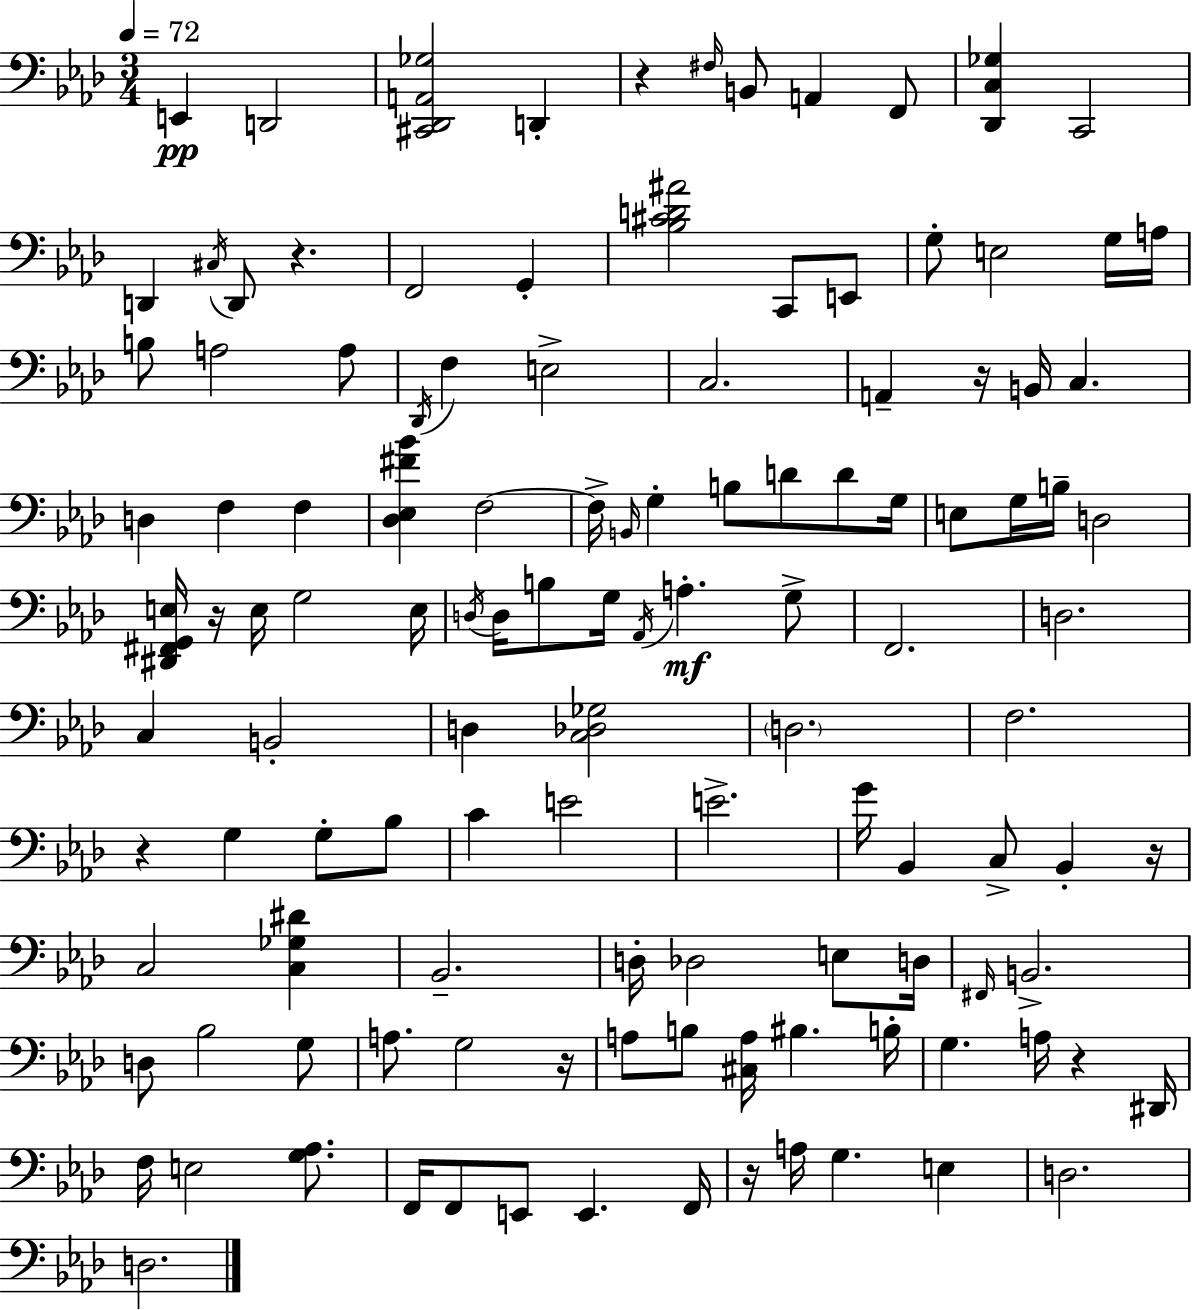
E2/q D2/h [C#2,Db2,A2,Gb3]/h D2/q R/q {F#3/s} B2/e A2/q F2/e [Db2,C3,Gb3]/q C2/h D2/q {C#3/s} D2/e R/q. F2/h G2/q [Bb3,C#4,D4,A#4]/h C2/e E2/e G3/e E3/h G3/s A3/s B3/e A3/h A3/e {Db2/s} F3/q E3/h C3/h. A2/q R/s B2/s C3/q. D3/q F3/q F3/q [Db3,Eb3,F#4,Bb4]/q F3/h F3/s {B2/s} G3/q B3/e D4/e D4/e G3/s E3/e G3/s B3/s D3/h [D#2,F#2,G2,E3]/s R/s E3/s G3/h E3/s {D3/s} D3/s B3/e G3/s {Ab2/s} A3/q. G3/e F2/h. D3/h. C3/q B2/h D3/q [C3,Db3,Gb3]/h D3/h. F3/h. R/q G3/q G3/e Bb3/e C4/q E4/h E4/h. G4/s Bb2/q C3/e Bb2/q R/s C3/h [C3,Gb3,D#4]/q Bb2/h. D3/s Db3/h E3/e D3/s {F#2/s} B2/h. D3/e Bb3/h G3/e A3/e. G3/h R/s A3/e B3/e [C#3,A3]/s B#3/q. B3/s G3/q. A3/s R/q D#2/s F3/s E3/h [G3,Ab3]/e. F2/s F2/e E2/e E2/q. F2/s R/s A3/s G3/q. E3/q D3/h. D3/h.